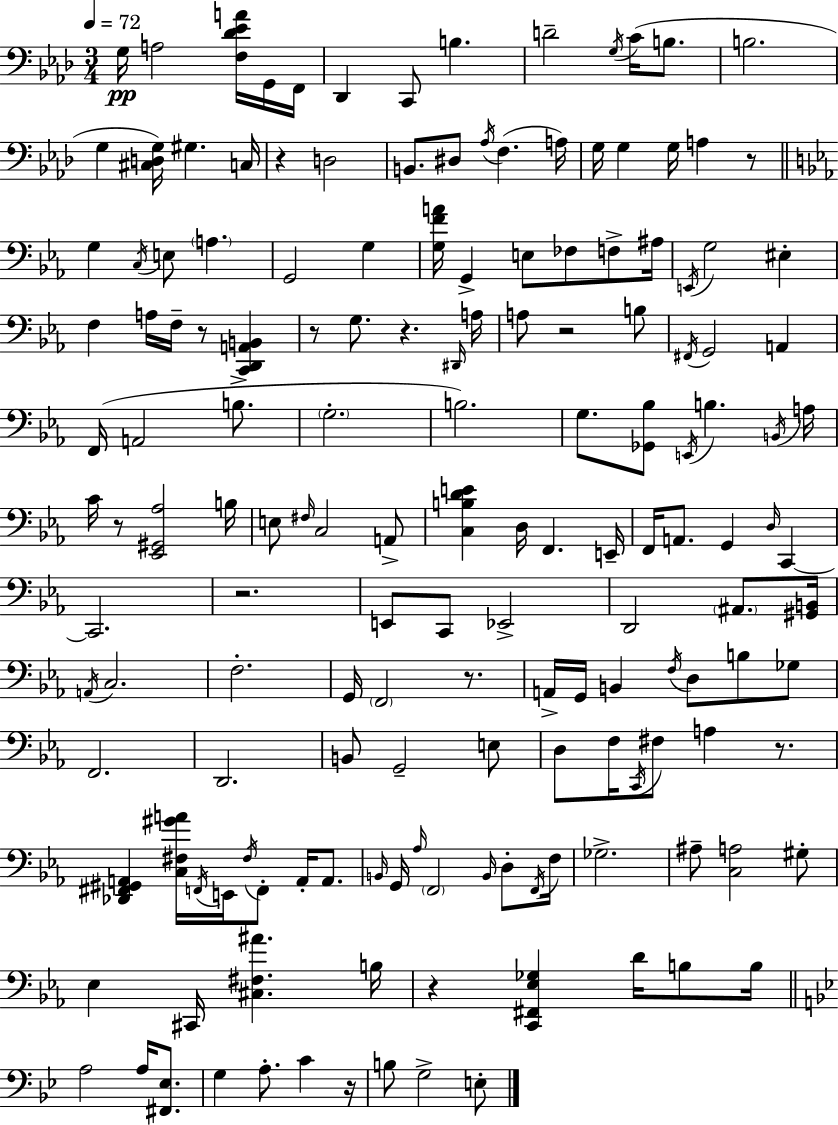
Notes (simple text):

G3/s A3/h [F3,Db4,Eb4,A4]/s G2/s F2/s Db2/q C2/e B3/q. D4/h {G3/s} C4/s B3/e. B3/h. G3/q [C#3,D3,G3]/s G#3/q. C3/s R/q D3/h B2/e. D#3/e {Ab3/s} F3/q. A3/s G3/s G3/q G3/s A3/q R/e G3/q {C3/s} E3/e A3/q. G2/h G3/q [G3,F4,A4]/s G2/q E3/e Fb3/e F3/e A#3/s {E2/s} G3/h E#3/q F3/q A3/s F3/s R/e [C2,D2,A2,B2]/q R/e G3/e. R/q. {D#2/s} A3/s A3/e R/h B3/e {F#2/s} G2/h A2/q F2/s A2/h B3/e. G3/h. B3/h. G3/e. [Gb2,Bb3]/e {E2/s} B3/q. {B2/s} A3/s C4/s R/e [Eb2,G#2,Ab3]/h B3/s E3/e {F#3/s} C3/h A2/e [C3,B3,D4,E4]/q D3/s F2/q. E2/s F2/s A2/e. G2/q {D3/s} C2/q C2/h. R/h. E2/e C2/e Eb2/h D2/h A#2/e. [G#2,B2]/s {A2/s} C3/h. F3/h. G2/s F2/h R/e. A2/s G2/s B2/q {F3/s} D3/e B3/e Gb3/e F2/h. D2/h. B2/e G2/h E3/e D3/e F3/s {C2/s} F#3/e A3/q R/e. [Db2,F#2,G#2,A2]/q [C3,F#3,G#4,A4]/s {F2/s} E2/s {F#3/s} F2/e A2/s A2/e. {B2/s} G2/s {Ab3/s} F2/h {B2/s} D3/e {F2/s} F3/s Gb3/h. A#3/e [C3,A3]/h G#3/e Eb3/q C#2/s [C#3,F#3,A#4]/q. B3/s R/q [C2,F#2,Eb3,Gb3]/q D4/s B3/e B3/s A3/h A3/s [F#2,Eb3]/e. G3/q A3/e. C4/q R/s B3/e G3/h E3/e